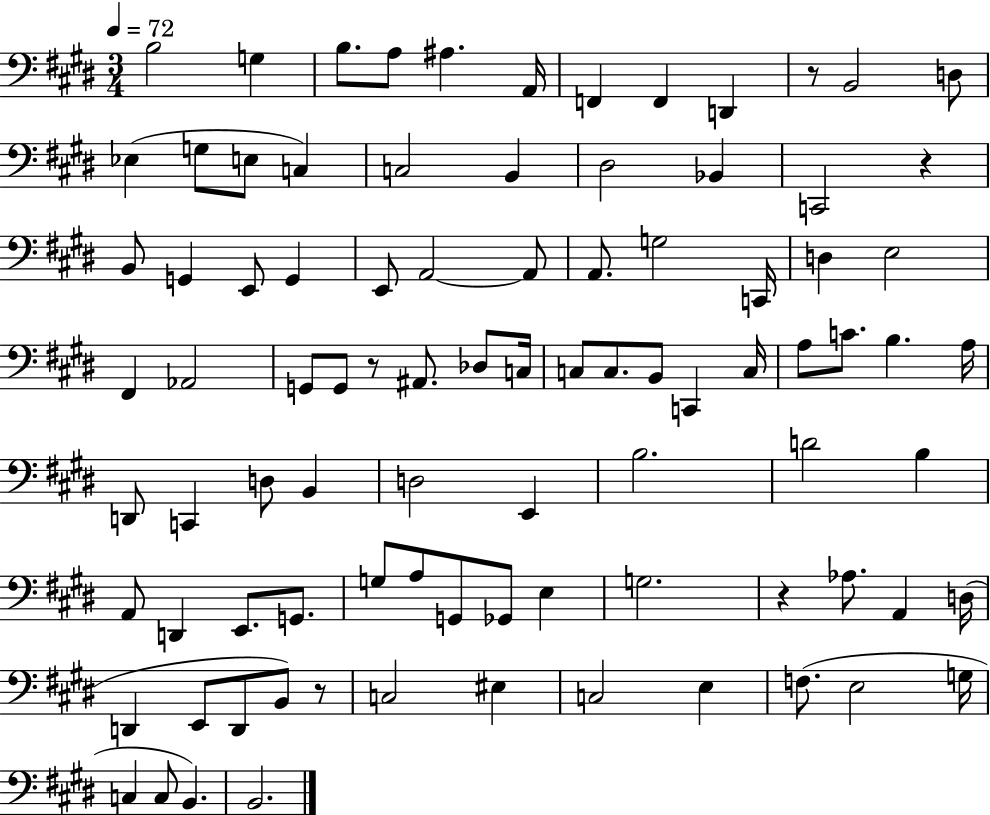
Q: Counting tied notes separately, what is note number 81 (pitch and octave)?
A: G3